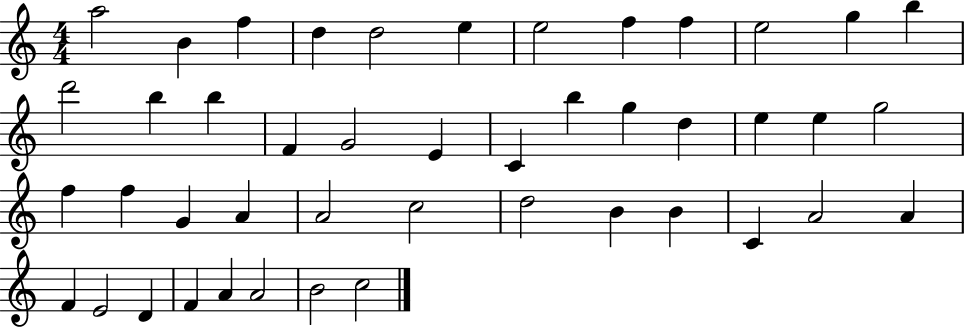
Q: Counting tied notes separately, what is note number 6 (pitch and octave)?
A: E5